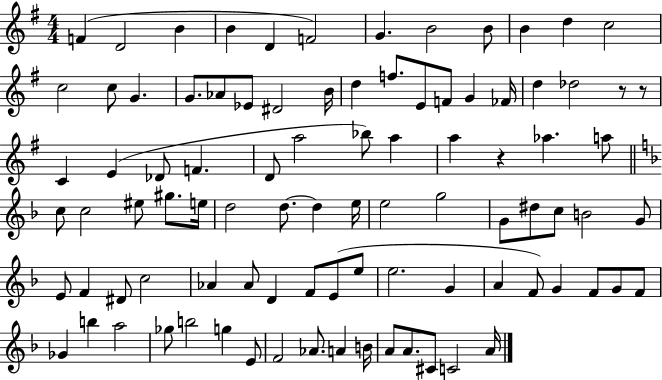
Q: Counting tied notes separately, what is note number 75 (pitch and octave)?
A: B5